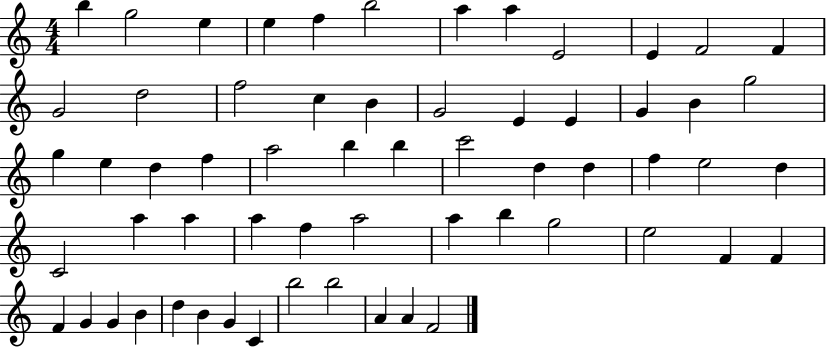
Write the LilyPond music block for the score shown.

{
  \clef treble
  \numericTimeSignature
  \time 4/4
  \key c \major
  b''4 g''2 e''4 | e''4 f''4 b''2 | a''4 a''4 e'2 | e'4 f'2 f'4 | \break g'2 d''2 | f''2 c''4 b'4 | g'2 e'4 e'4 | g'4 b'4 g''2 | \break g''4 e''4 d''4 f''4 | a''2 b''4 b''4 | c'''2 d''4 d''4 | f''4 e''2 d''4 | \break c'2 a''4 a''4 | a''4 f''4 a''2 | a''4 b''4 g''2 | e''2 f'4 f'4 | \break f'4 g'4 g'4 b'4 | d''4 b'4 g'4 c'4 | b''2 b''2 | a'4 a'4 f'2 | \break \bar "|."
}